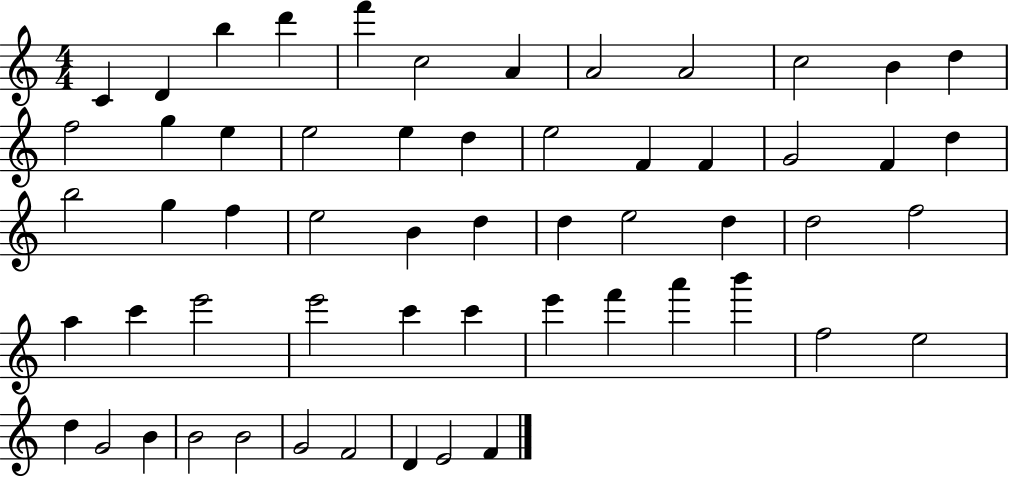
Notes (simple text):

C4/q D4/q B5/q D6/q F6/q C5/h A4/q A4/h A4/h C5/h B4/q D5/q F5/h G5/q E5/q E5/h E5/q D5/q E5/h F4/q F4/q G4/h F4/q D5/q B5/h G5/q F5/q E5/h B4/q D5/q D5/q E5/h D5/q D5/h F5/h A5/q C6/q E6/h E6/h C6/q C6/q E6/q F6/q A6/q B6/q F5/h E5/h D5/q G4/h B4/q B4/h B4/h G4/h F4/h D4/q E4/h F4/q